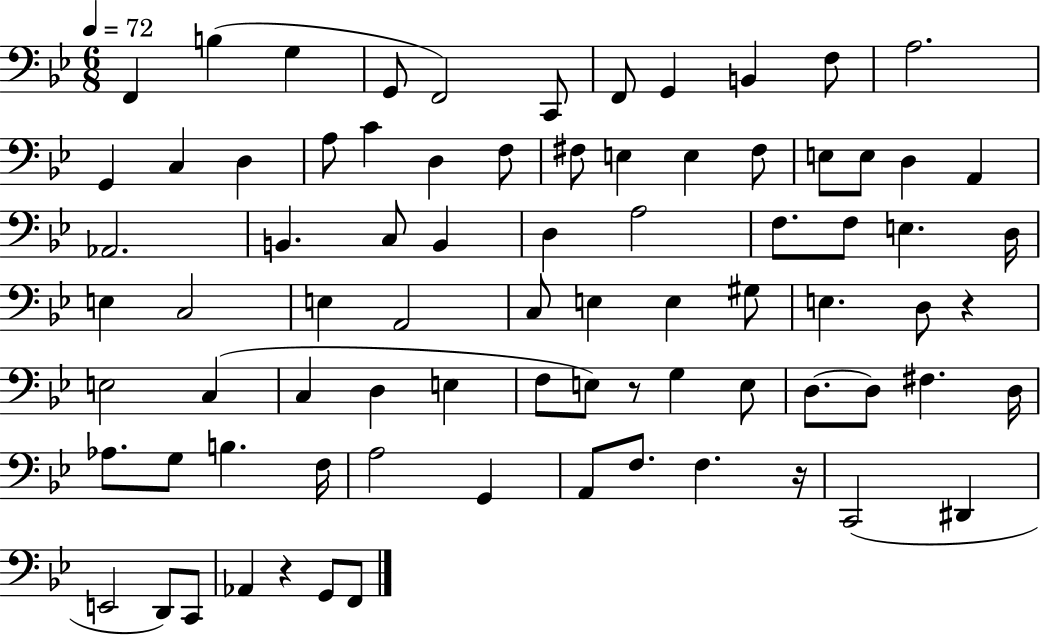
X:1
T:
M:6/8
L:1/8
Q:1/4=72
K:Bb clef=bass
F,,2 (=B,2 G,2 | G,, F,,4) C,, | F,, G,,2 =B,,2 F, | A,6 |
G,,2 C,2 D,2 | A, C2 D,2 F, | ^F, =E,2 =E,2 ^F, | =E, =E, D,2 A,,2 |
_A,,6 | =B,,3 C, =B,,2 | D,2 A,4 | F,3/2 F, =E,3 D,/2 |
=E,2 C,4 | =E,2 A,,4 | C, =E,2 =E,2 ^G, | =E,3 D, z2 |
=E,4 (C,2 | C,2 D,2 =E,2 | F, =E,) z G,2 =E, | D,3/2- D, ^F,3 D,/2 |
_A,3/2 G, =B,3 F,/2 | A,4 G,,2 | A,, F,3/2 F,3 z/2 | (C,,4 ^D,,2 |
=E,,4 D,,) C,, | _A,,2 z2 G,, F,, |]